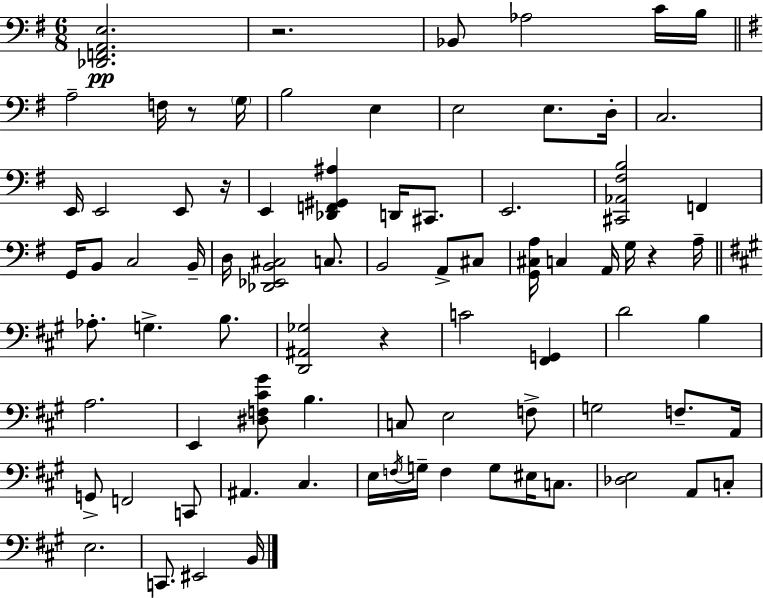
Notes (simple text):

[Db2,F2,A2,E3]/h. R/h. Bb2/e Ab3/h C4/s B3/s A3/h F3/s R/e G3/s B3/h E3/q E3/h E3/e. D3/s C3/h. E2/s E2/h E2/e R/s E2/q [Db2,F2,G#2,A#3]/q D2/s C#2/e. E2/h. [C#2,Ab2,F#3,B3]/h F2/q G2/s B2/e C3/h B2/s D3/s [Db2,Eb2,B2,C#3]/h C3/e. B2/h A2/e C#3/e [G2,C#3,A3]/s C3/q A2/s G3/s R/q A3/s Ab3/e. G3/q. B3/e. [D2,A#2,Gb3]/h R/q C4/h [F#2,G2]/q D4/h B3/q A3/h. E2/q [D#3,F3,C#4,G#4]/e B3/q. C3/e E3/h F3/e G3/h F3/e. A2/s G2/e F2/h C2/e A#2/q. C#3/q. E3/s {F3/s} G3/s F3/q G3/e E#3/s C3/e. [Db3,E3]/h A2/e C3/e E3/h. C2/e. E#2/h B2/s